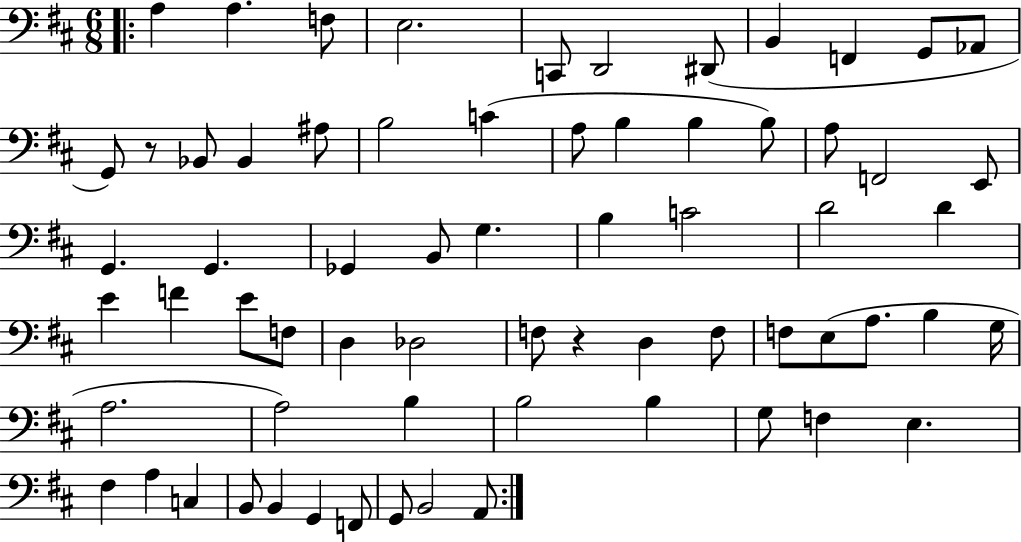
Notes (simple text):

A3/q A3/q. F3/e E3/h. C2/e D2/h D#2/e B2/q F2/q G2/e Ab2/e G2/e R/e Bb2/e Bb2/q A#3/e B3/h C4/q A3/e B3/q B3/q B3/e A3/e F2/h E2/e G2/q. G2/q. Gb2/q B2/e G3/q. B3/q C4/h D4/h D4/q E4/q F4/q E4/e F3/e D3/q Db3/h F3/e R/q D3/q F3/e F3/e E3/e A3/e. B3/q G3/s A3/h. A3/h B3/q B3/h B3/q G3/e F3/q E3/q. F#3/q A3/q C3/q B2/e B2/q G2/q F2/e G2/e B2/h A2/e